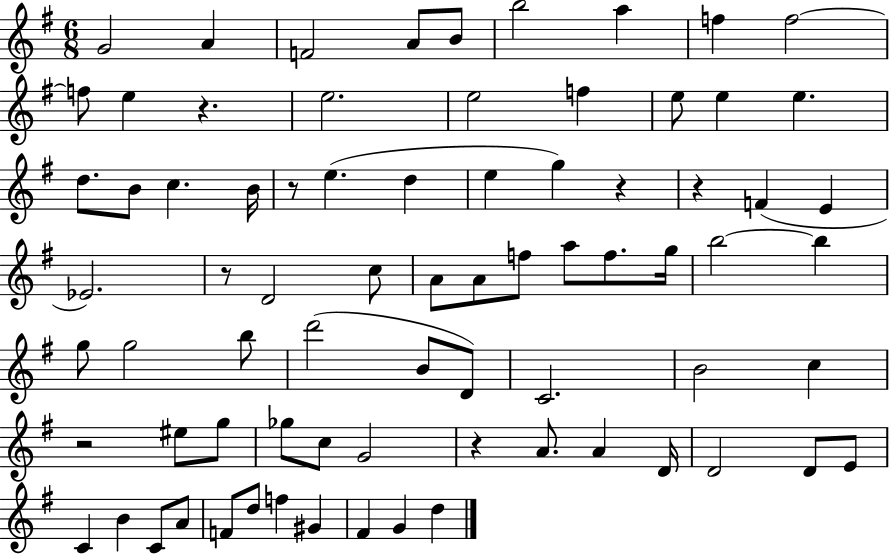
G4/h A4/q F4/h A4/e B4/e B5/h A5/q F5/q F5/h F5/e E5/q R/q. E5/h. E5/h F5/q E5/e E5/q E5/q. D5/e. B4/e C5/q. B4/s R/e E5/q. D5/q E5/q G5/q R/q R/q F4/q E4/q Eb4/h. R/e D4/h C5/e A4/e A4/e F5/e A5/e F5/e. G5/s B5/h B5/q G5/e G5/h B5/e D6/h B4/e D4/e C4/h. B4/h C5/q R/h E#5/e G5/e Gb5/e C5/e G4/h R/q A4/e. A4/q D4/s D4/h D4/e E4/e C4/q B4/q C4/e A4/e F4/e D5/e F5/q G#4/q F#4/q G4/q D5/q